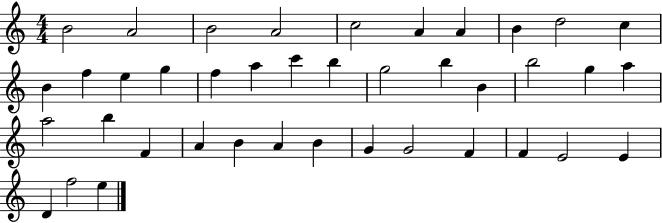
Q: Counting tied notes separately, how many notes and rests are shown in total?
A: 40